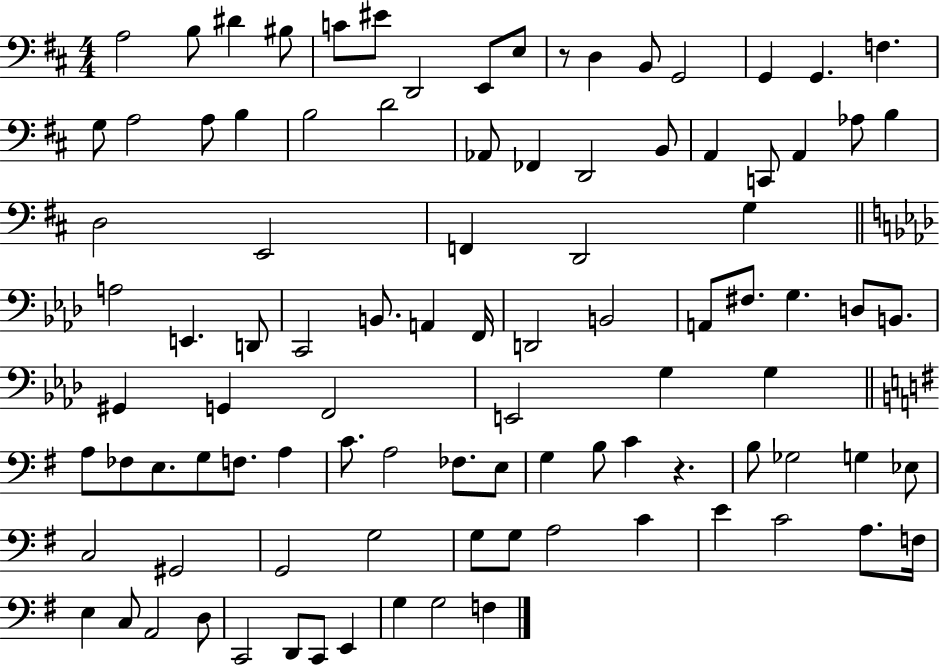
A3/h B3/e D#4/q B#3/e C4/e E#4/e D2/h E2/e E3/e R/e D3/q B2/e G2/h G2/q G2/q. F3/q. G3/e A3/h A3/e B3/q B3/h D4/h Ab2/e Fb2/q D2/h B2/e A2/q C2/e A2/q Ab3/e B3/q D3/h E2/h F2/q D2/h G3/q A3/h E2/q. D2/e C2/h B2/e. A2/q F2/s D2/h B2/h A2/e F#3/e. G3/q. D3/e B2/e. G#2/q G2/q F2/h E2/h G3/q G3/q A3/e Fb3/e E3/e. G3/e F3/e. A3/q C4/e. A3/h Fb3/e. E3/e G3/q B3/e C4/q R/q. B3/e Gb3/h G3/q Eb3/e C3/h G#2/h G2/h G3/h G3/e G3/e A3/h C4/q E4/q C4/h A3/e. F3/s E3/q C3/e A2/h D3/e C2/h D2/e C2/e E2/q G3/q G3/h F3/q